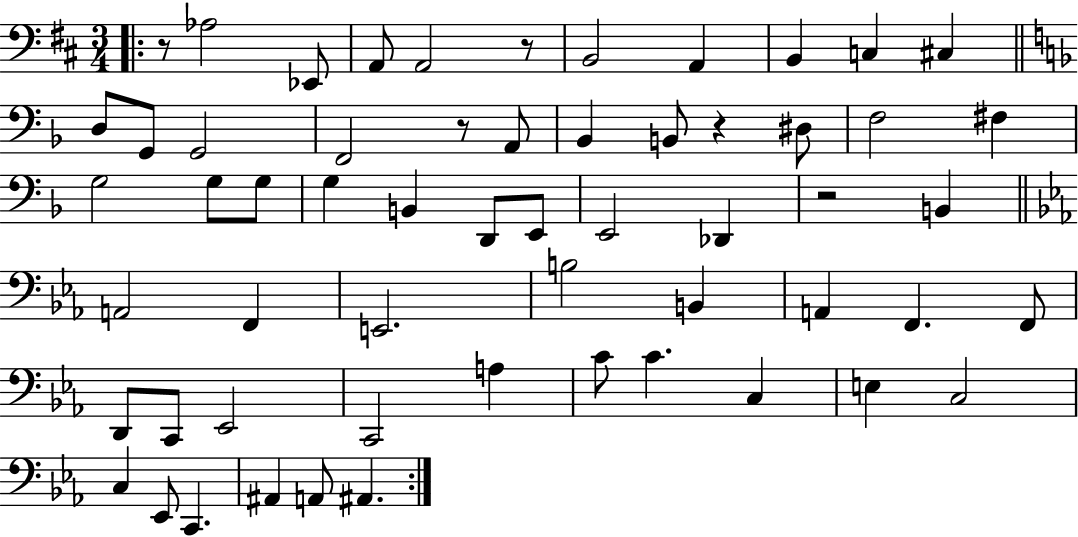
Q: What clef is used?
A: bass